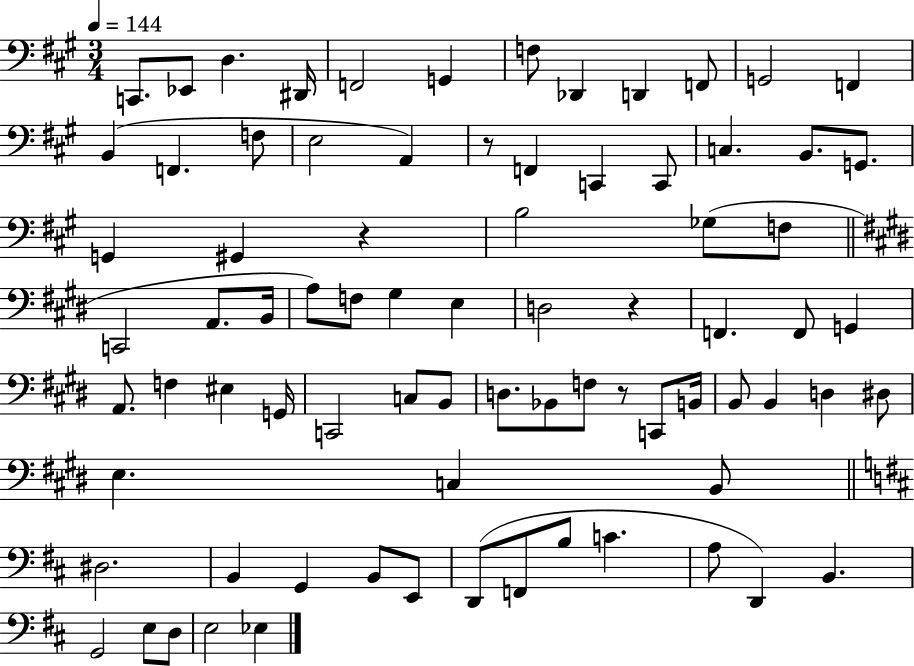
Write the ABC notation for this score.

X:1
T:
M:3/4
L:1/8
Q:1/4=144
K:A clef=bass
=C,,3/2 _E,, D,3 ^D,,/2 | =F,,4 =G,,2 | =F, _D,,2 =D,,2 =F,, | =G,,4 =F,,2 |
(B,,2 =F,,3 =F, | E,4 A,,2) | z =F,,2 =C,,2 =C,, | =C,3 B,,3/2 =G,,3/2 |
=G,,2 ^G,,2 z2 | B,4 (_G, =F, ||
K:E clef=bass
=C,,4 A,,3/2 B,,/2 | A,) =F, G,2 E,2 | =D,4 z2 | =F,,3 =F,, =G,,2 |
A,,3/2 =F,2 ^E,2 =G,,/2 | =C,,4 =C, B,, | =D,3/2 _B,, =F, z =C,, =B,,/2 | B,, B,,2 =D,2 ^D, |
E,3 =C,2 B,, ||
K:D clef=bass
^D,6 | B,,2 G,,2 B,, E,, | (D,, =F,, B, =C3 | A, D,,2) B,,3 |
G,,4 E, D, | E,4 _E,2 |]